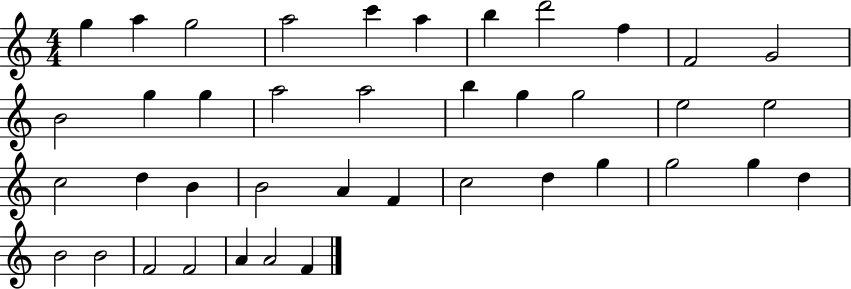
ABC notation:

X:1
T:
M:4/4
L:1/8
K:C
g2 a2 g4 | a4 c'2 a2 | b2 d'4 f2 | F4 G4 |
B4 g2 g2 | a4 a4 | b2 g2 g4 | e4 e4 |
c4 d2 B2 | B4 A2 F2 | c4 d2 g2 | g4 g2 d2 |
B4 B4 | F4 F4 | A2 A4 F2 |]